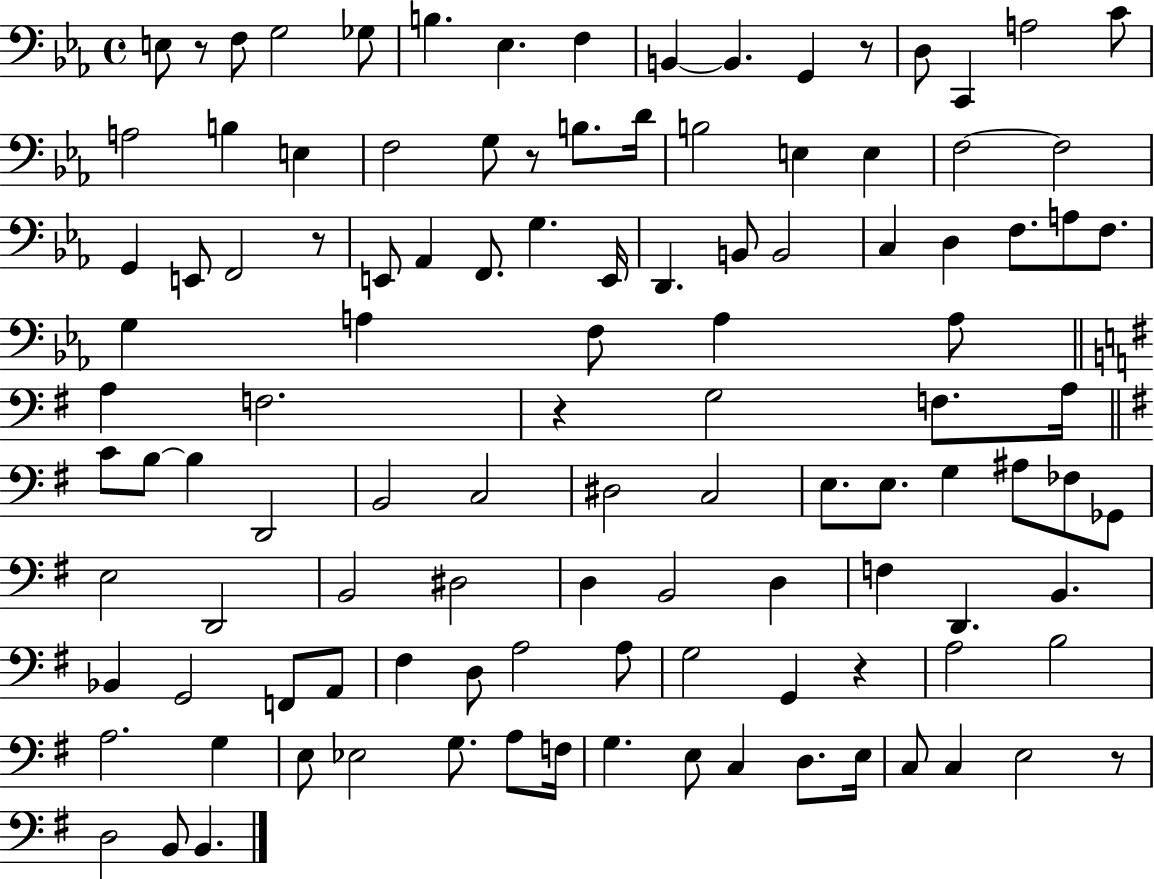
E3/e R/e F3/e G3/h Gb3/e B3/q. Eb3/q. F3/q B2/q B2/q. G2/q R/e D3/e C2/q A3/h C4/e A3/h B3/q E3/q F3/h G3/e R/e B3/e. D4/s B3/h E3/q E3/q F3/h F3/h G2/q E2/e F2/h R/e E2/e Ab2/q F2/e. G3/q. E2/s D2/q. B2/e B2/h C3/q D3/q F3/e. A3/e F3/e. G3/q A3/q F3/e A3/q A3/e A3/q F3/h. R/q G3/h F3/e. A3/s C4/e B3/e B3/q D2/h B2/h C3/h D#3/h C3/h E3/e. E3/e. G3/q A#3/e Fb3/e Gb2/e E3/h D2/h B2/h D#3/h D3/q B2/h D3/q F3/q D2/q. B2/q. Bb2/q G2/h F2/e A2/e F#3/q D3/e A3/h A3/e G3/h G2/q R/q A3/h B3/h A3/h. G3/q E3/e Eb3/h G3/e. A3/e F3/s G3/q. E3/e C3/q D3/e. E3/s C3/e C3/q E3/h R/e D3/h B2/e B2/q.